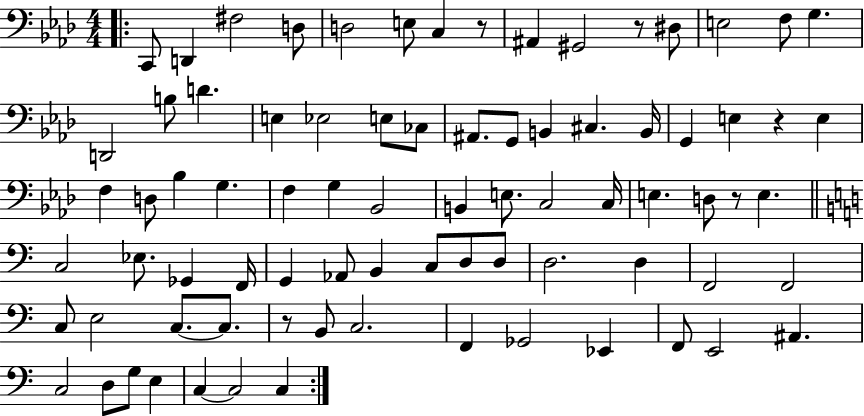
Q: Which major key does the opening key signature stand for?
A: Ab major